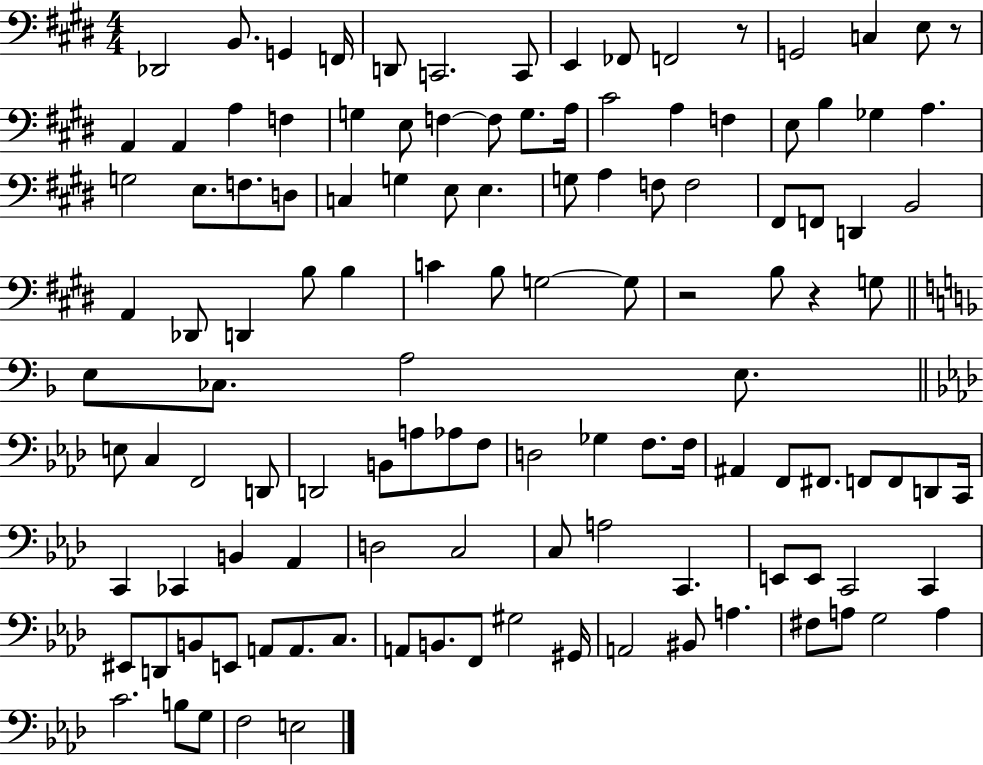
{
  \clef bass
  \numericTimeSignature
  \time 4/4
  \key e \major
  des,2 b,8. g,4 f,16 | d,8 c,2. c,8 | e,4 fes,8 f,2 r8 | g,2 c4 e8 r8 | \break a,4 a,4 a4 f4 | g4 e8 f4~ f8 g8. a16 | cis'2 a4 f4 | e8 b4 ges4 a4. | \break g2 e8. f8. d8 | c4 g4 e8 e4. | g8 a4 f8 f2 | fis,8 f,8 d,4 b,2 | \break a,4 des,8 d,4 b8 b4 | c'4 b8 g2~ g8 | r2 b8 r4 g8 | \bar "||" \break \key f \major e8 ces8. a2 e8. | \bar "||" \break \key f \minor e8 c4 f,2 d,8 | d,2 b,8 a8 aes8 f8 | d2 ges4 f8. f16 | ais,4 f,8 fis,8. f,8 f,8 d,8 c,16 | \break c,4 ces,4 b,4 aes,4 | d2 c2 | c8 a2 c,4. | e,8 e,8 c,2 c,4 | \break eis,8 d,8 b,8 e,8 a,8 a,8. c8. | a,8 b,8. f,8 gis2 gis,16 | a,2 bis,8 a4. | fis8 a8 g2 a4 | \break c'2. b8 g8 | f2 e2 | \bar "|."
}